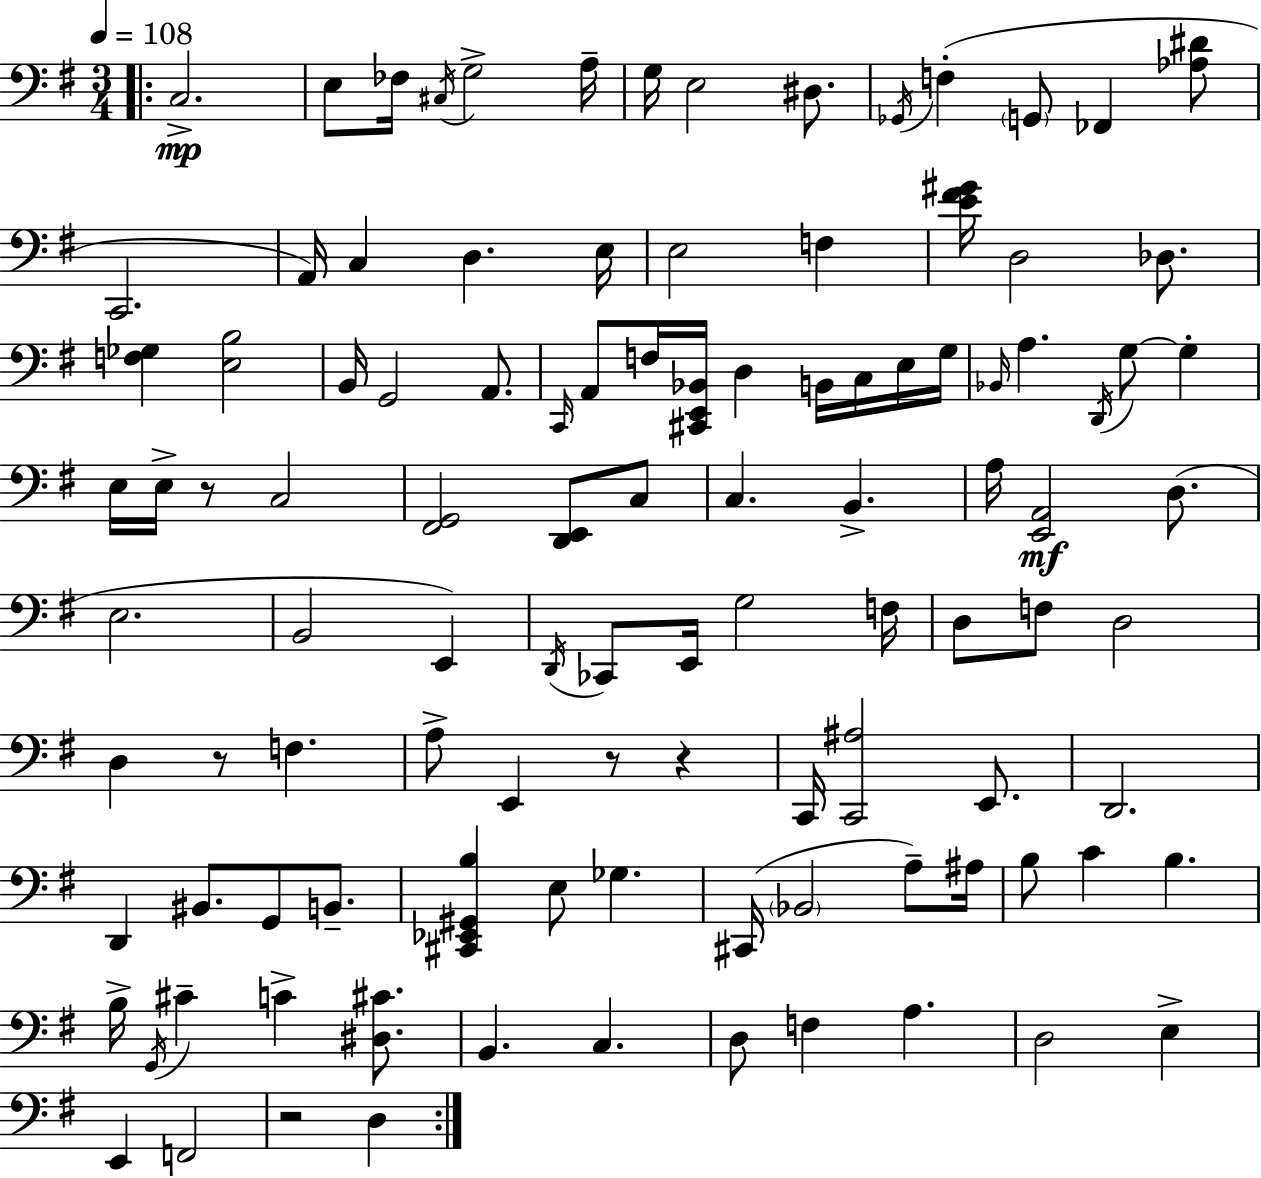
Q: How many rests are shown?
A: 5